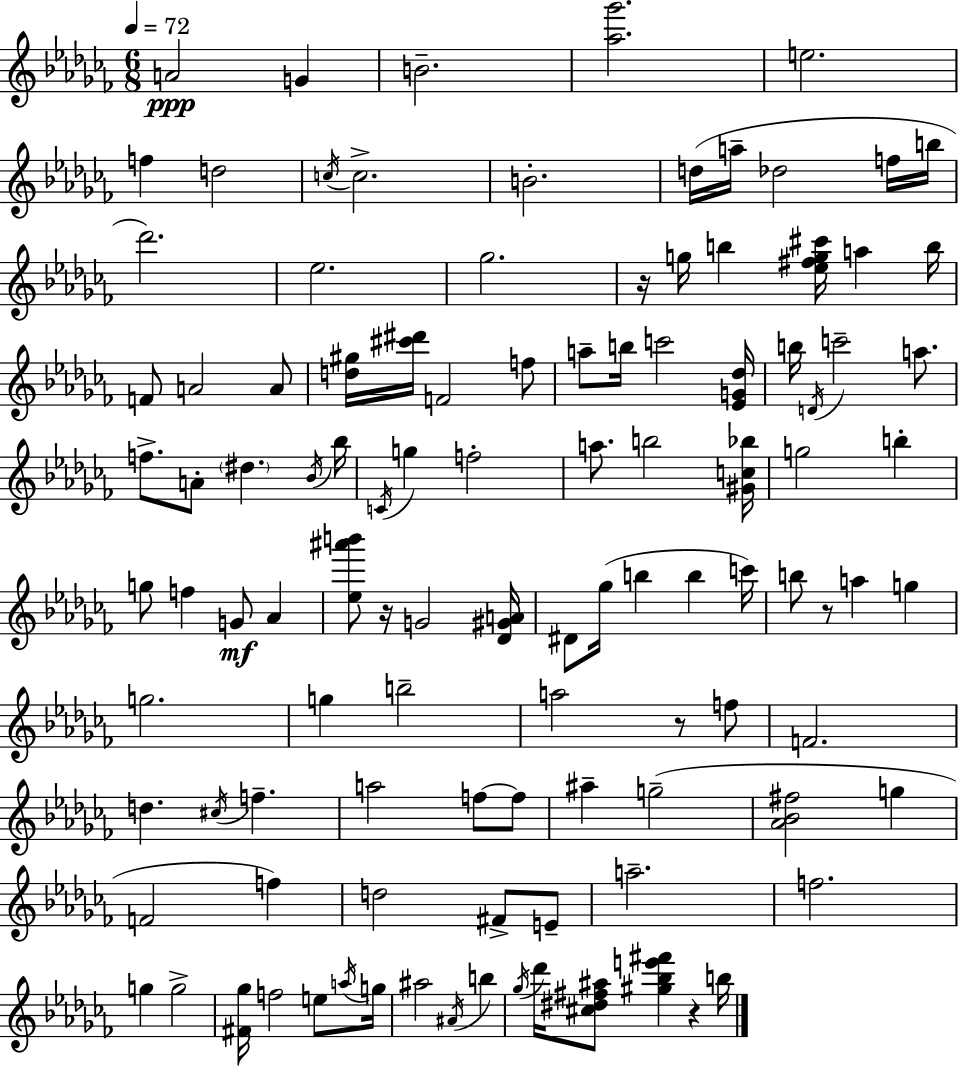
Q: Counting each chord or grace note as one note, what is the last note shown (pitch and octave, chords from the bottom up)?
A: B5